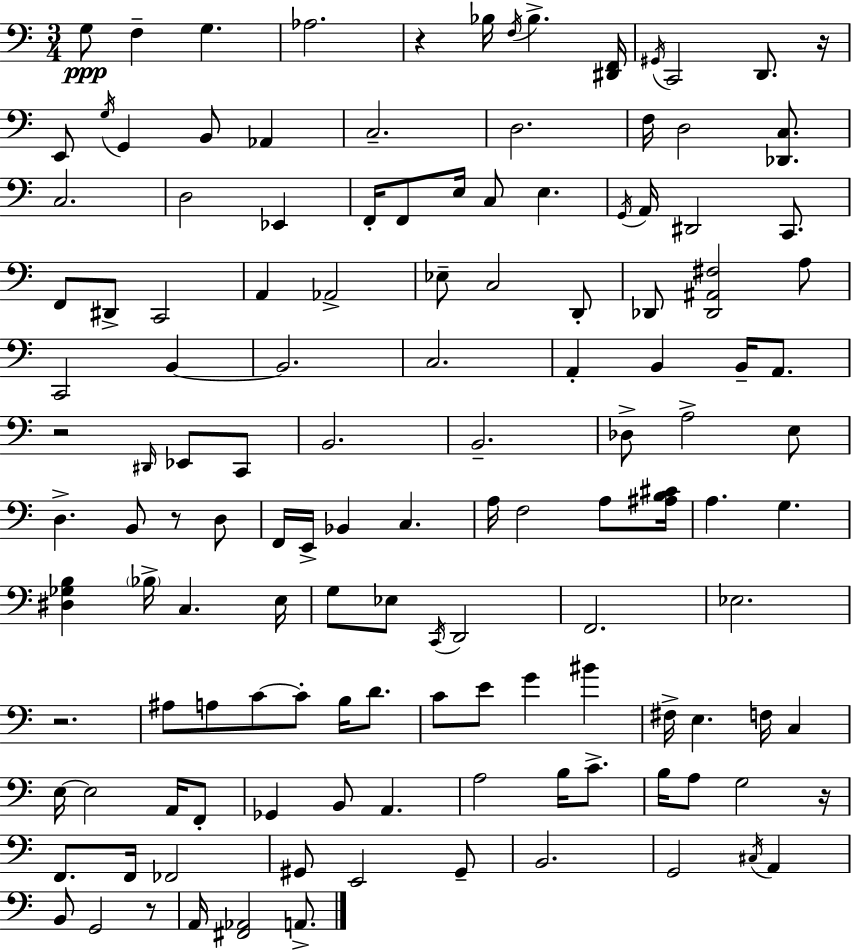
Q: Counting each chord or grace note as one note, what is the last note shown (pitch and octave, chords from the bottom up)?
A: A2